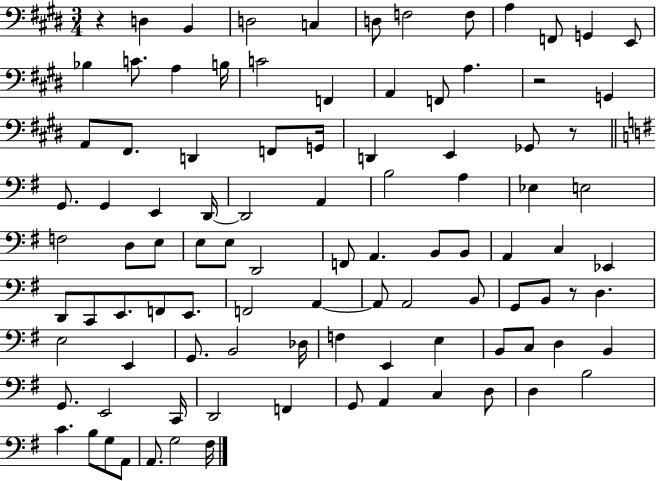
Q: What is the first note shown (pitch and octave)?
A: D3